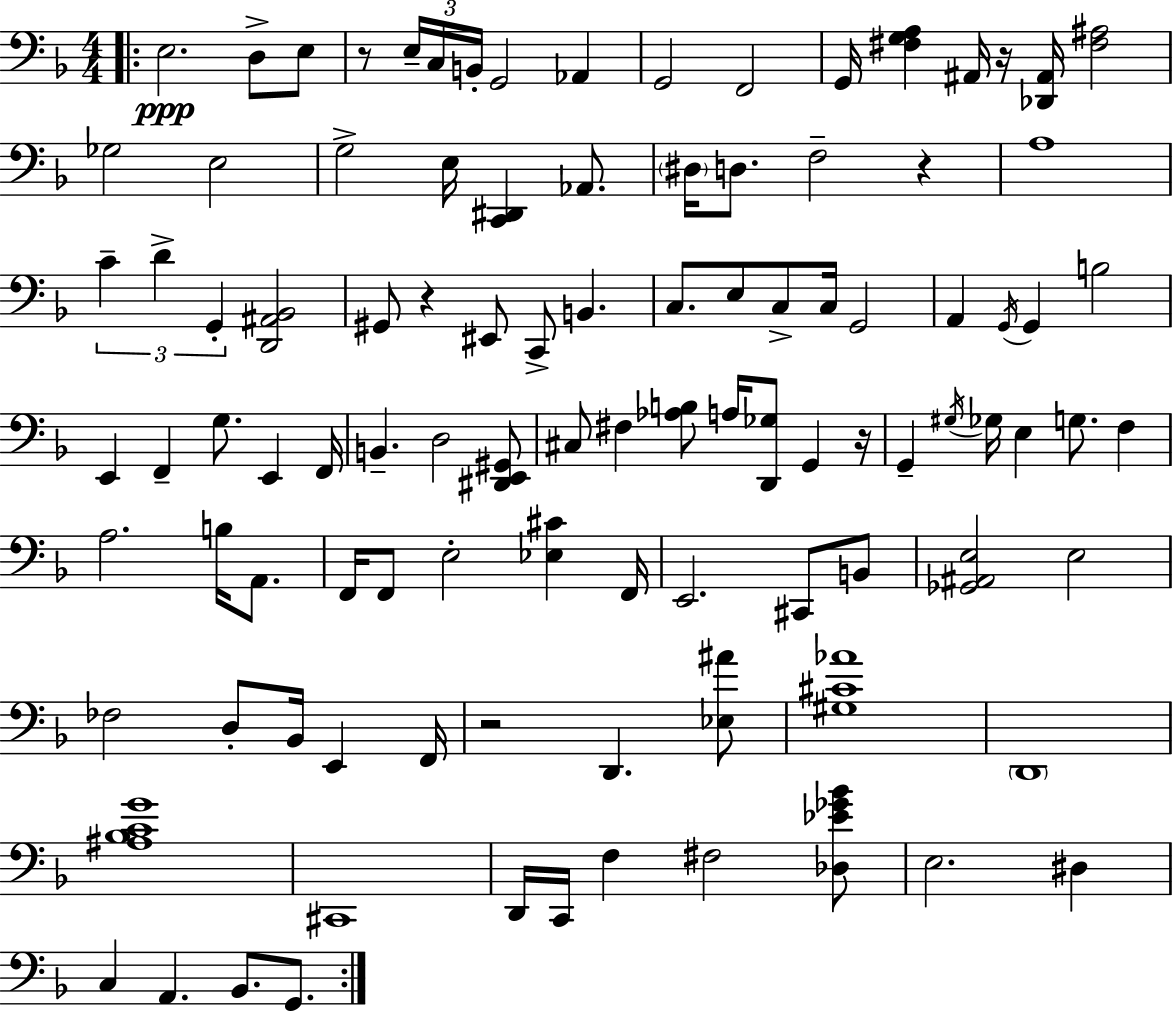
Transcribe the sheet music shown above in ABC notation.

X:1
T:
M:4/4
L:1/8
K:F clef=bass
|: !ppp!E,6 !accent!D, E, | z (3!tenuto!E,/2 C,/2 .=B,,/2 G,,4 _A,,2 | G,,4 F,,4 | G,,/2 [^F,G,A,]2 ^A,,/2 z/2 [_D,,^A,,]/2 [^F,^A,]4 |
_G,4 E,4 | !accent!G,4 E,/2 [C,,^D,,]2 _A,,3/2 | ^D,/2 =D,3/2 !tenuto!F,4 z2 | A,8 |
(3!tenuto!C2 !accent!D2 .G,,2 [D,,^A,,B,,]4 | ^G,, z2 ^E,, !accent!C,, =B,,3 | C,3/2 E, !accent!C, C,/2 G,,4 | A,,2 {/G,,/2} G,,2 =B,4 |
E,,2 !tenuto!F,,2 G,3/2 E,,2 F,,/2 | !tenuto!=B,,3 D,4 [^D,,E,,^G,,] | ^C, ^F,2 [_A,=B,] =A,/2 [D,,_G,] =G,,2 z/2 | !tenuto!G,,2 {/^G,/2} _G,/2 E,2 =G,3/2 F,2 |
A,6 =B,/2 A,,3/2 | F,,/2 F,, .E,4 [_E,^C]2 F,,/2 | E,,6 ^C,, =B,, | [_G,,^A,,E,]4 E,4 |
_F,4 .D, B,,/2 E,,2 =F,,/2 | z4 D,,3 [_E,^A] | [^G,^C_A]8 | D,,8 |
[^A,B,CG]8 | ^C,,8 | D,,/2 C,,/2 F,2 ^F,4 [_D,_E_GB] | E,6 ^D,2 |
C,2 A,,3 B,,3/2 G,,3/2 :|